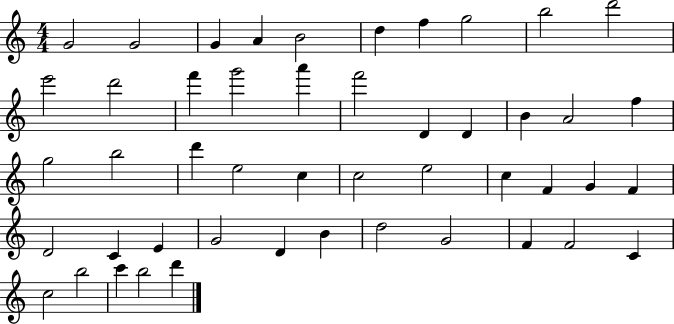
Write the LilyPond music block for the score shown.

{
  \clef treble
  \numericTimeSignature
  \time 4/4
  \key c \major
  g'2 g'2 | g'4 a'4 b'2 | d''4 f''4 g''2 | b''2 d'''2 | \break e'''2 d'''2 | f'''4 g'''2 a'''4 | f'''2 d'4 d'4 | b'4 a'2 f''4 | \break g''2 b''2 | d'''4 e''2 c''4 | c''2 e''2 | c''4 f'4 g'4 f'4 | \break d'2 c'4 e'4 | g'2 d'4 b'4 | d''2 g'2 | f'4 f'2 c'4 | \break c''2 b''2 | c'''4 b''2 d'''4 | \bar "|."
}